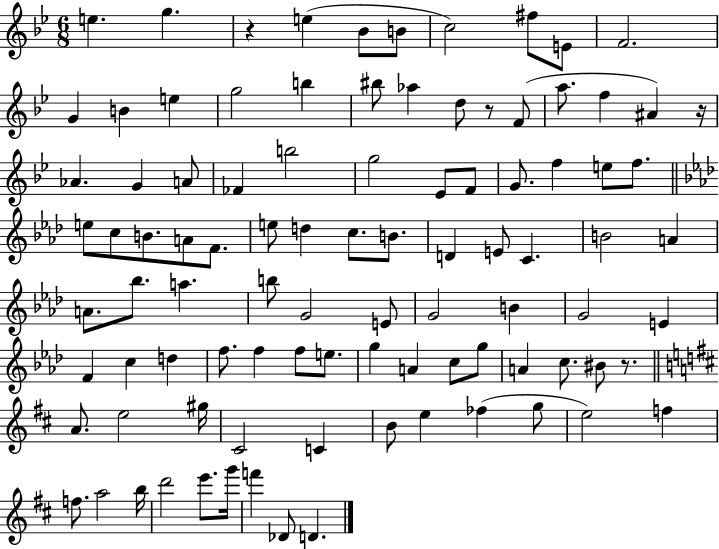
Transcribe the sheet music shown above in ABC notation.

X:1
T:
M:6/8
L:1/8
K:Bb
=e3 g3 | z2 (=e2 B =B | c4) ^f =E | F6 |
G2 =B2 =e2 | g4 =b2 | ^b _a2 d z (F | a3/2 f2 ^A2) z/2 |
_A3 G2 =A | _F2 =b4 | g4 E F | G3/2 f2 =e f3/2 ||
K:Ab
=e c =B3/2 =A F3/2 | =e =d2 c3/2 =B3/2 | =D2 =E C3 | =B4 =A2 |
=A3/2 b3/2 =a3 | =b G4 =E | G4 =B2 | G4 =E2 |
F2 c2 =d2 | f3/2 f2 f =e3/2 | g2 =A2 c g | =A2 c3/2 ^B z3/2 ||
K:Bm
A3/2 e4 ^g/2 | C4 =C2 | B e2 (_f2 g | e4) =f2 |
=f3/2 a4 b/2 | d'4 e'3/2 g'/2 | =f'2 _D =D3 |]